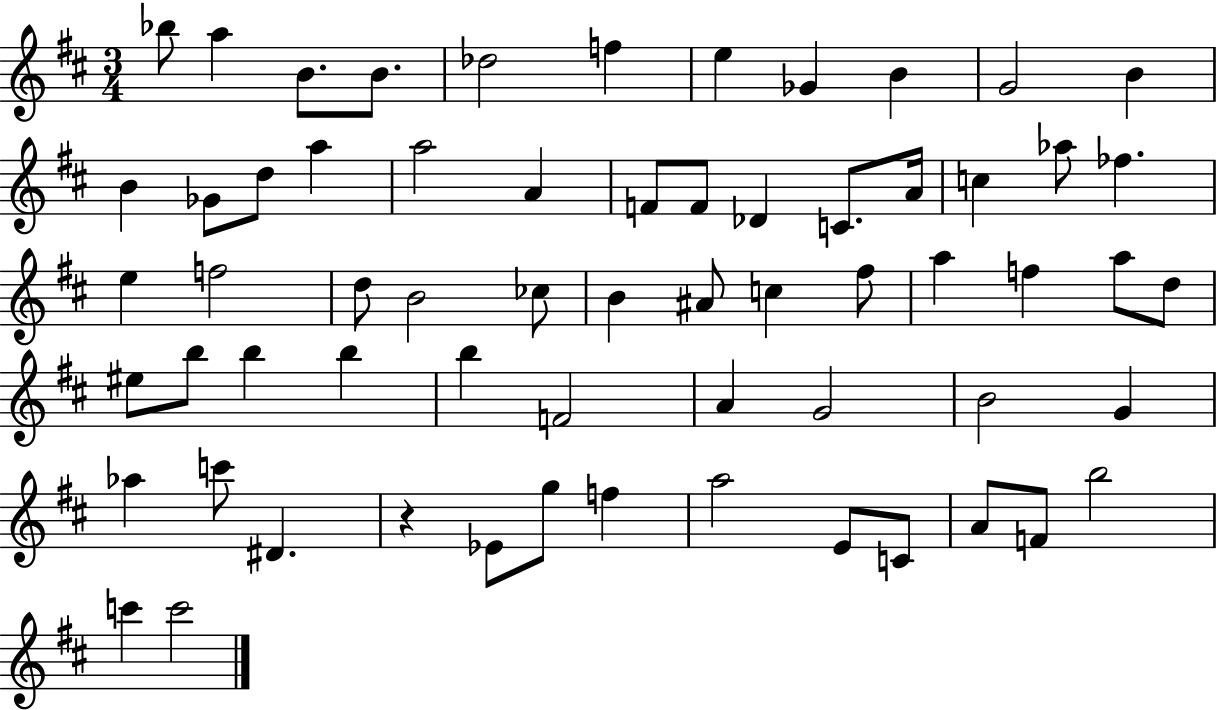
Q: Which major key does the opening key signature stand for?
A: D major